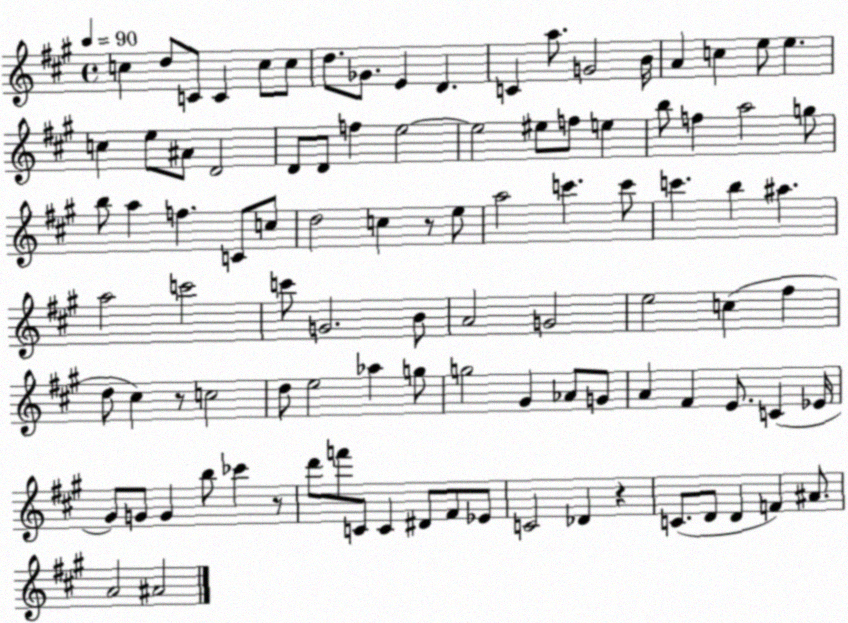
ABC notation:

X:1
T:
M:C
L:1/8
Q:1/4=90
K:A
=c2 d =C =C2 =c =c | d3/2 _G3/2 E2 D3 | =C2 a3/2 =G4 B/2 | A2 =c2 e e3 |
=c2 e ^A D4 | D D =f2 e4- | e4 ^e =f =e2 | b =f2 a4 =g |
b a2 =f3 =C =c | d4 =c2 z e | a4 =c'3 =c' | =c'3 b2 ^a3 |
a4 =c'4 | =c' =G6 B | A4 =G4 | e4 (=c2 f2 |
d c2) z =c4 | d e4 _a2 =g | =g4 ^G2 _A =G | A2 F2 E3/2 (=C2 _E/2 |
G) =G =G2 b _c'2 z | d' =f' =C =C2 ^D ^F _E | =C4 _D2 z2 | (=C3/2 D D2 =F2) ^A3/2 |
A4 ^A4 |]